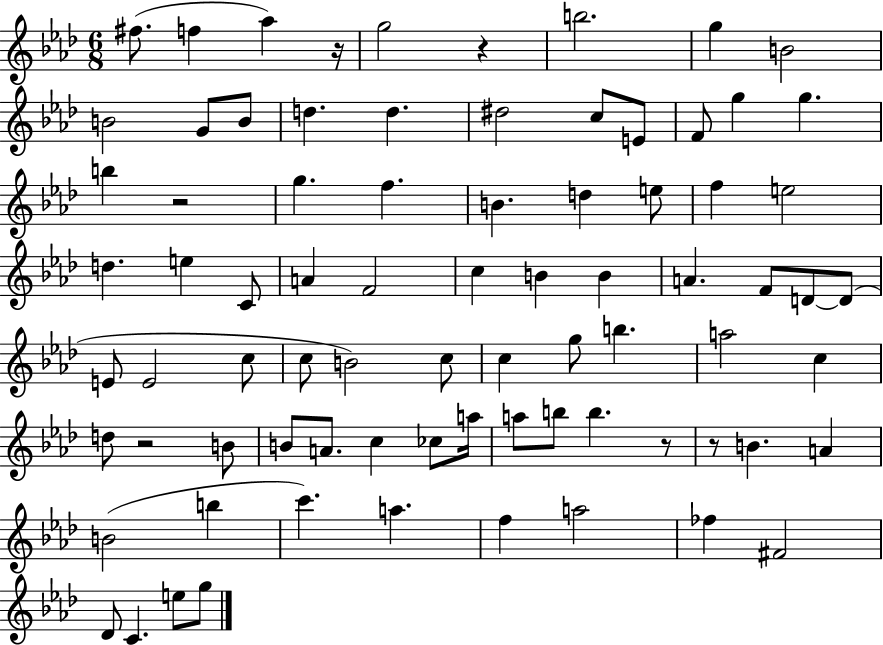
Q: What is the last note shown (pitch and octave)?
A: G5